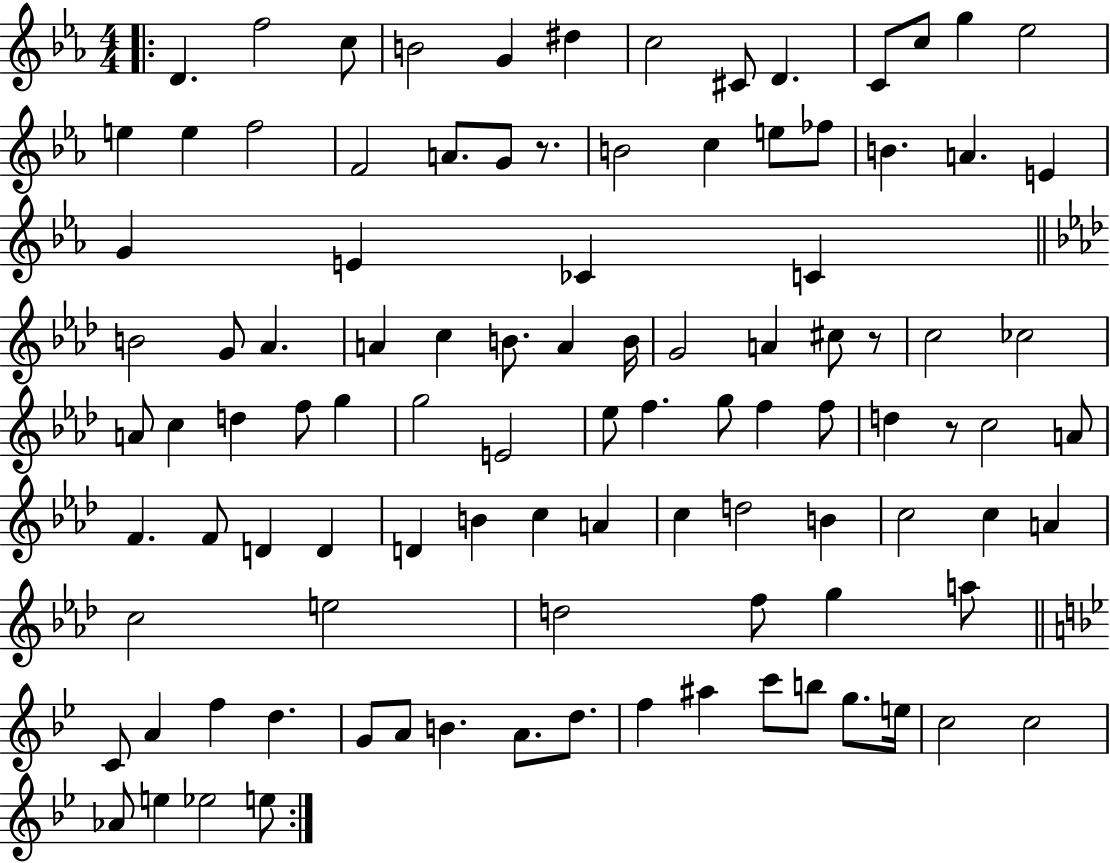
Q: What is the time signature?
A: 4/4